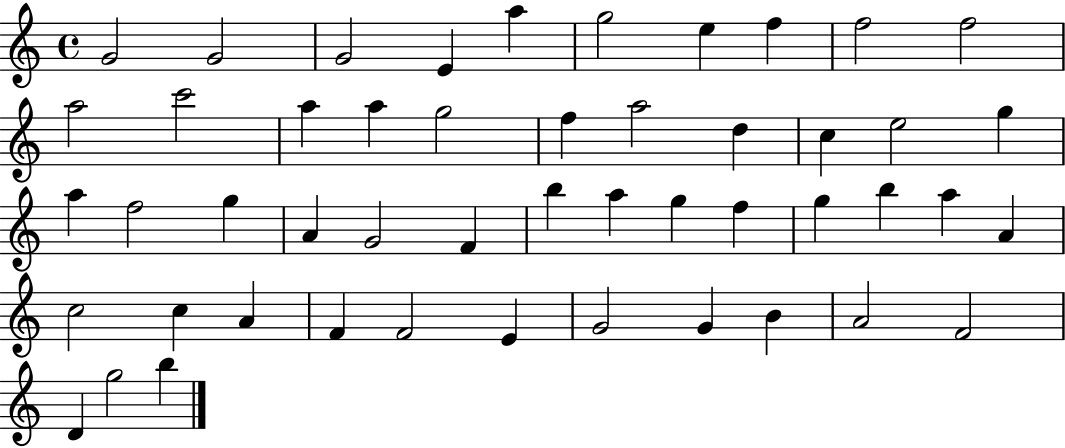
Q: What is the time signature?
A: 4/4